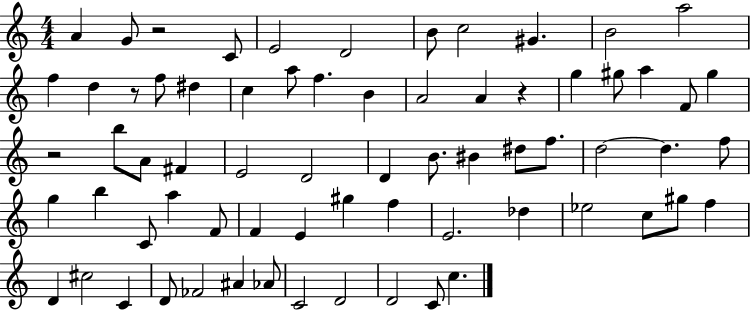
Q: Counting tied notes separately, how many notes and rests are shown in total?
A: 69